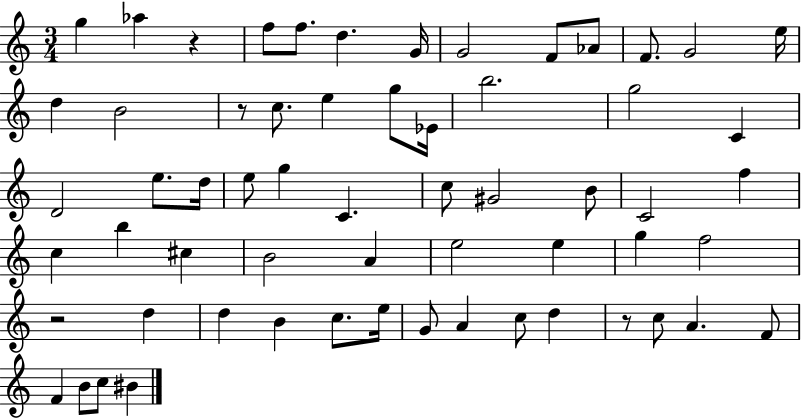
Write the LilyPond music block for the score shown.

{
  \clef treble
  \numericTimeSignature
  \time 3/4
  \key c \major
  g''4 aes''4 r4 | f''8 f''8. d''4. g'16 | g'2 f'8 aes'8 | f'8. g'2 e''16 | \break d''4 b'2 | r8 c''8. e''4 g''8 ees'16 | b''2. | g''2 c'4 | \break d'2 e''8. d''16 | e''8 g''4 c'4. | c''8 gis'2 b'8 | c'2 f''4 | \break c''4 b''4 cis''4 | b'2 a'4 | e''2 e''4 | g''4 f''2 | \break r2 d''4 | d''4 b'4 c''8. e''16 | g'8 a'4 c''8 d''4 | r8 c''8 a'4. f'8 | \break f'4 b'8 c''8 bis'4 | \bar "|."
}